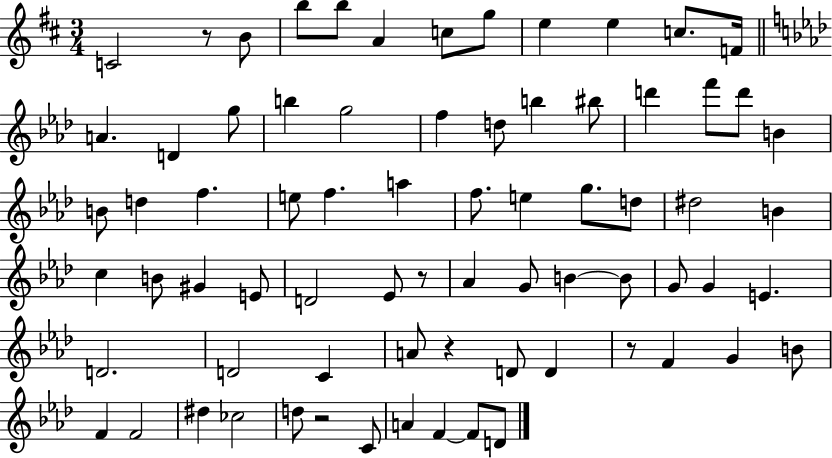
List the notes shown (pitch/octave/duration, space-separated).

C4/h R/e B4/e B5/e B5/e A4/q C5/e G5/e E5/q E5/q C5/e. F4/s A4/q. D4/q G5/e B5/q G5/h F5/q D5/e B5/q B#5/e D6/q F6/e D6/e B4/q B4/e D5/q F5/q. E5/e F5/q. A5/q F5/e. E5/q G5/e. D5/e D#5/h B4/q C5/q B4/e G#4/q E4/e D4/h Eb4/e R/e Ab4/q G4/e B4/q B4/e G4/e G4/q E4/q. D4/h. D4/h C4/q A4/e R/q D4/e D4/q R/e F4/q G4/q B4/e F4/q F4/h D#5/q Cb5/h D5/e R/h C4/e A4/q F4/q F4/e D4/e